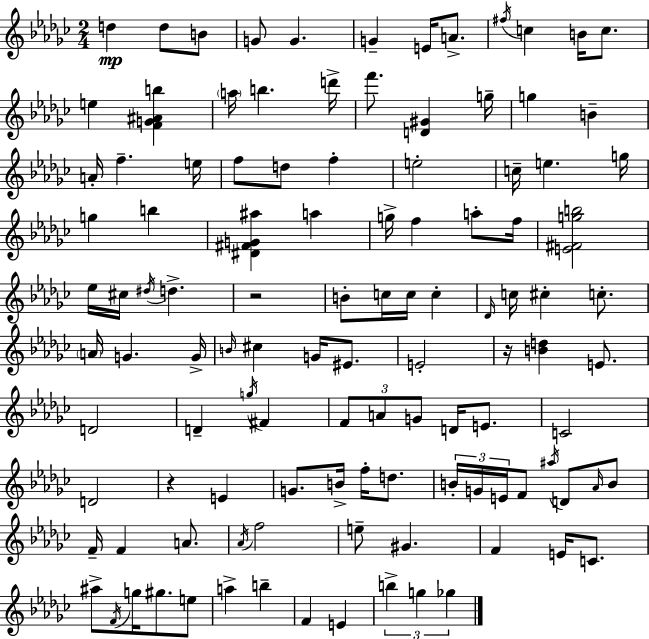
X:1
T:
M:2/4
L:1/8
K:Ebm
!mp!=d2 =d =B | =G =G3 | !tenuto!=G2 =E/2 !accent!=A3/2 | {/^f/2} =c2 =B/2 =c3/2 |
=e2 [F=G^A=b]2 | =a/2 =b3 !accent!=d'/2 | f'3/2 [=D^G]2 !tenuto!=g/2 | =g2 !tenuto!=B2 |
.=A/2 !tenuto!f3 =e/2 | f =d .f2 | .=e4 | !tenuto!=c/2 =e3 =g/2 |
=g2 =b2 | [^D^F=G^a]2 =a2 | !accent!=g/2 f2 .=a f/2 | [=E^F=g=b]4 |
e/2 ^c/2 {/^d/2} !accent!=d3 | z4 | .=B =c/2 =c/2 .=c2 | {D/2} =c/2 .^c2 .=c3/2 |
=A/2 =G3 !accent!=G/2 | {=B/2} ^c2 =G/2 ^E3/2 | .=E4 | z/2 [=B=d]2 =E3/2 |
=D4 | !tenuto!=D2 {/=g/2} ^F2 | (3F =A =G =D/2 =E3/2 | =C4 |
=D4 | z2 =E2 | =G3/2 !accent!=B/2 .f/2 =d3/2 | (3.=B/2 =G/2 =E/2 F {/^a/2} =D {_A/2} =B |
!tenuto!F/2 F2 =A3/2 | {/A/2} f4 | !tenuto!=e ^G3 | F2 =E/2 =C3/2 |
!accent!^a {/F/2} =g/2 ^g3/2 =e | !accent!=a2 !tenuto!=b2 | F2 =E2 | (3!accent!=b2 =g2 _g2 |]